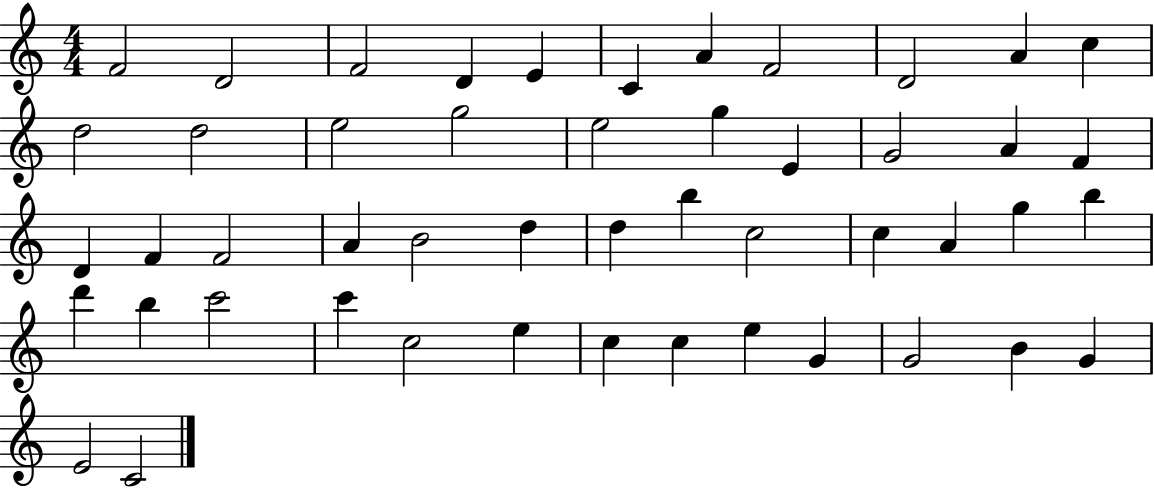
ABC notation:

X:1
T:
M:4/4
L:1/8
K:C
F4 D4 | F4 D2 E2 | C2 A2 F4 | D4 A2 c2 |
d4 d4 | e4 g4 | e4 g2 E2 | G4 A2 F2 |
D2 F2 F4 | A2 B4 d2 | d2 b2 c4 | c2 A2 g2 b2 |
d'2 b2 c'4 | c'2 c4 e2 | c2 c2 e2 G2 | G4 B2 G2 |
E4 C4 |]